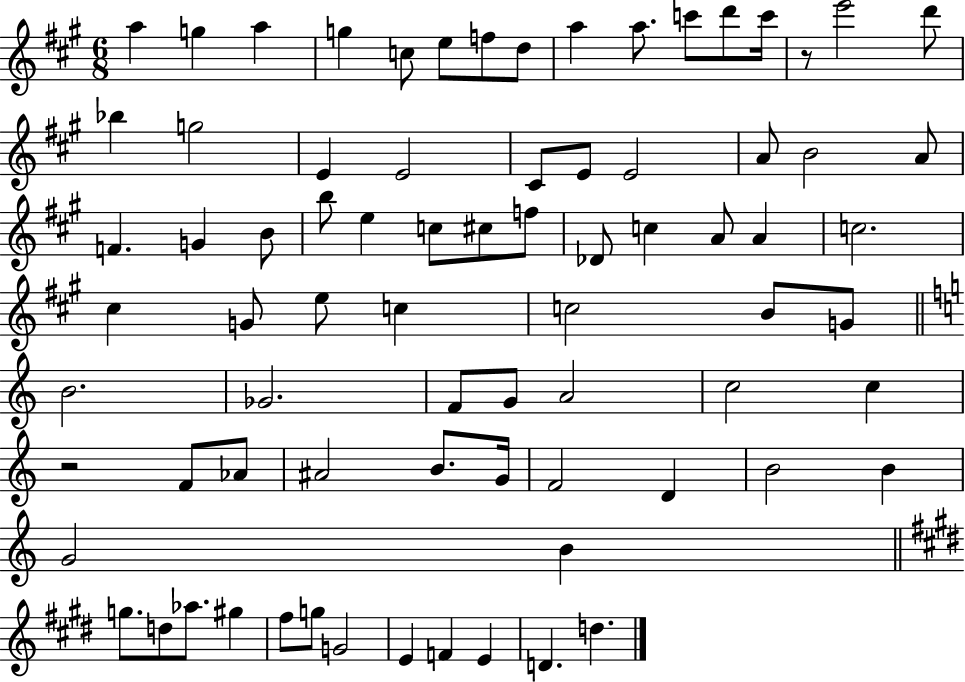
A5/q G5/q A5/q G5/q C5/e E5/e F5/e D5/e A5/q A5/e. C6/e D6/e C6/s R/e E6/h D6/e Bb5/q G5/h E4/q E4/h C#4/e E4/e E4/h A4/e B4/h A4/e F4/q. G4/q B4/e B5/e E5/q C5/e C#5/e F5/e Db4/e C5/q A4/e A4/q C5/h. C#5/q G4/e E5/e C5/q C5/h B4/e G4/e B4/h. Gb4/h. F4/e G4/e A4/h C5/h C5/q R/h F4/e Ab4/e A#4/h B4/e. G4/s F4/h D4/q B4/h B4/q G4/h B4/q G5/e. D5/e Ab5/e. G#5/q F#5/e G5/e G4/h E4/q F4/q E4/q D4/q. D5/q.